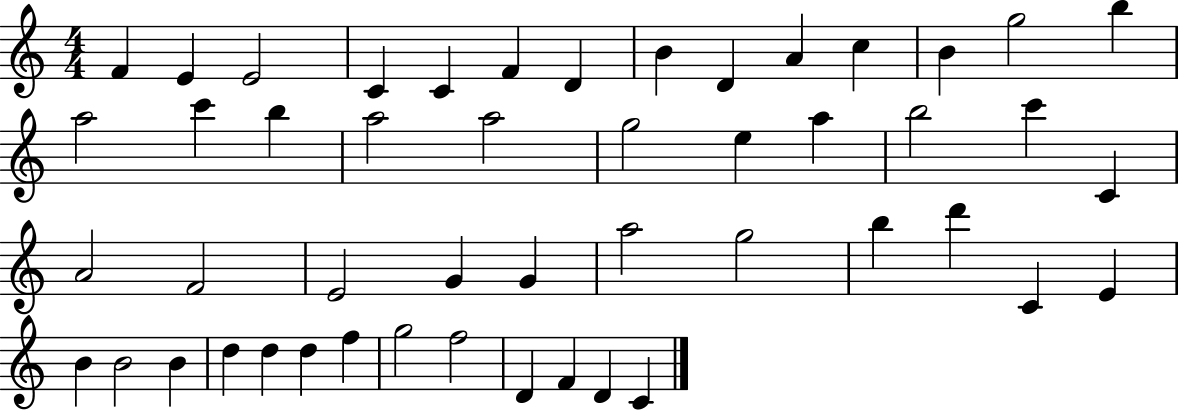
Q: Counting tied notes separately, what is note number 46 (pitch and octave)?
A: D4